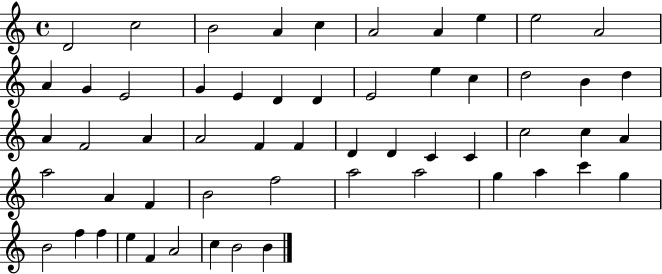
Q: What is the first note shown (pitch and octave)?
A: D4